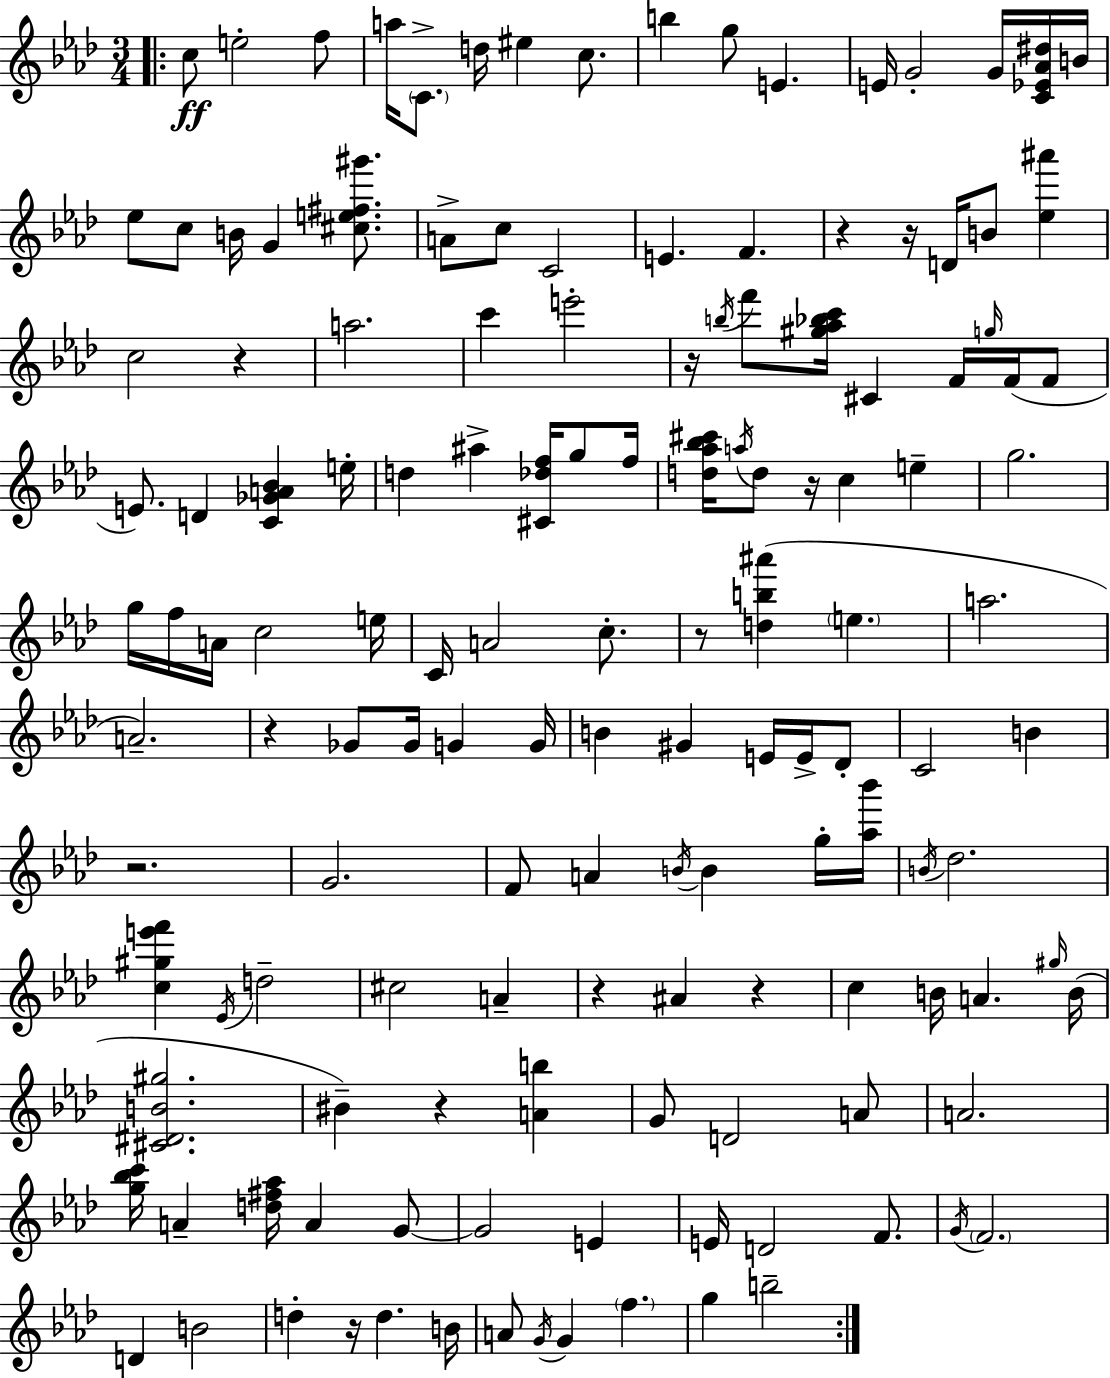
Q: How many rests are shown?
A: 12